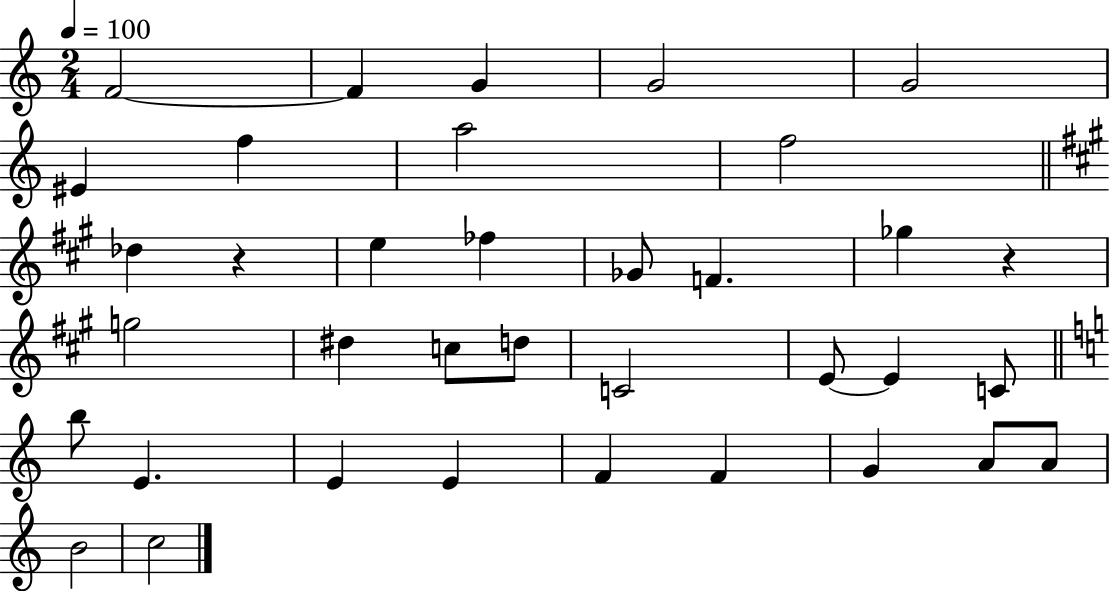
F4/h F4/q G4/q G4/h G4/h E#4/q F5/q A5/h F5/h Db5/q R/q E5/q Fb5/q Gb4/e F4/q. Gb5/q R/q G5/h D#5/q C5/e D5/e C4/h E4/e E4/q C4/e B5/e E4/q. E4/q E4/q F4/q F4/q G4/q A4/e A4/e B4/h C5/h